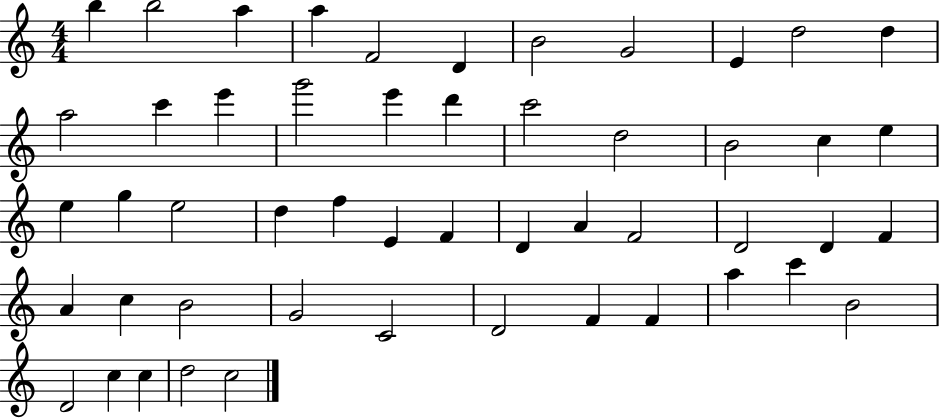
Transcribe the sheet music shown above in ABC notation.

X:1
T:
M:4/4
L:1/8
K:C
b2 b4 a2 | a2 F4 D2 | B4 G4 | E2 d4 d2 |
a4 c'2 e'2 | g'4 e'2 d'2 | c'4 d4 | B4 c2 e2 |
e2 g2 e4 | d2 f2 E2 F2 | D2 A2 F4 | D4 D2 F2 |
A2 c2 B4 | G4 C4 | D4 F2 F2 | a2 c'2 B4 |
D4 c2 c2 | d4 c4 |]